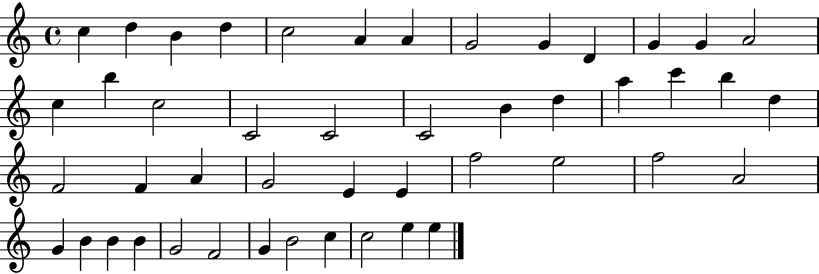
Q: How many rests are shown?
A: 0